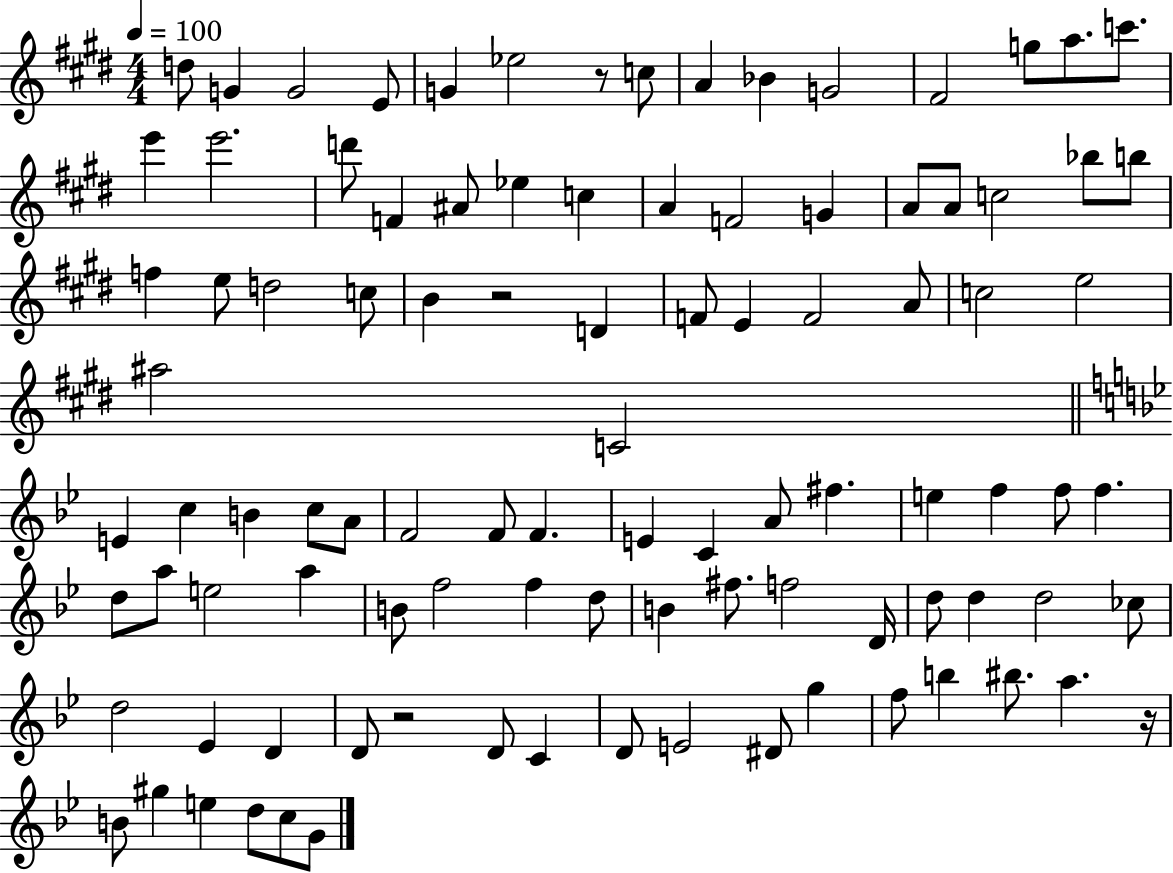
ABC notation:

X:1
T:
M:4/4
L:1/8
Q:1/4=100
K:E
=d =G2 =G4 E | =G2 _e4 z =c | A2 _B2 =G4 | F4 =g a3/2 =c'3/2 |
e'2 e'6 | =d' =F2 ^A _e2 =c2 | A2 =F4 =G2 | A A =c4 _b =b |
=f2 e =d4 =c | B2 z4 =D2 | =F E2 =F4 A | =c4 e4 |
^a4 =C4 ||
K:Gm
=E2 c2 =B2 c A | F4 F F3 | =E2 C2 A ^f3 | =e2 f2 f f3 |
d a =e4 a2 | =B f4 f2 d | =B2 ^f3/2 =f4 D/2 | d d2 d4 _c |
d4 E2 D2 | D z4 D C2 | D =E4 ^D g2 | f =b2 ^b3/2 a3 z/2 |
=B ^g2 =e2 d c =G |]